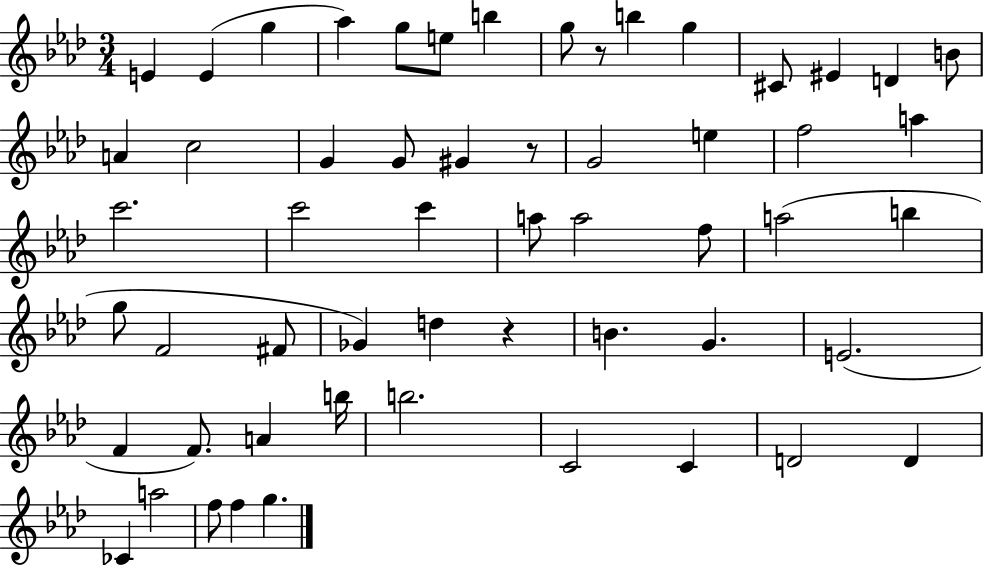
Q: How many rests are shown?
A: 3